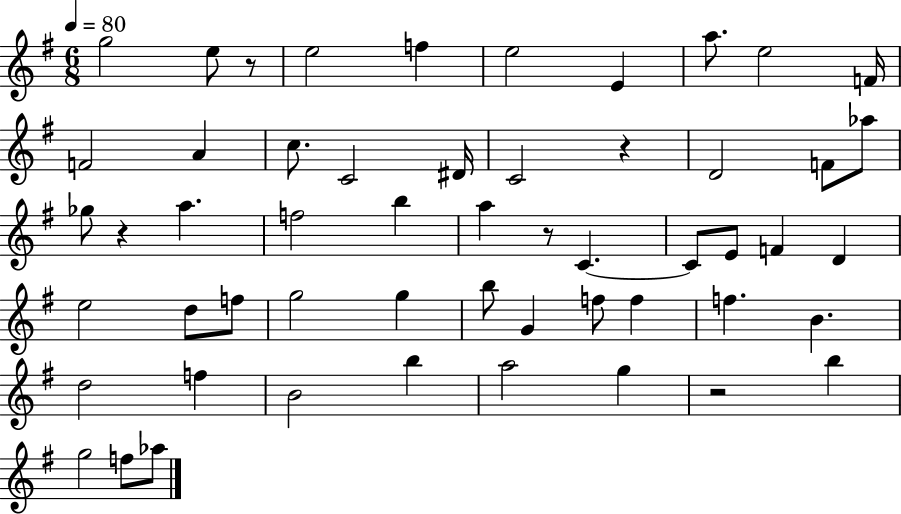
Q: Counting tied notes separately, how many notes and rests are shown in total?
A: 54